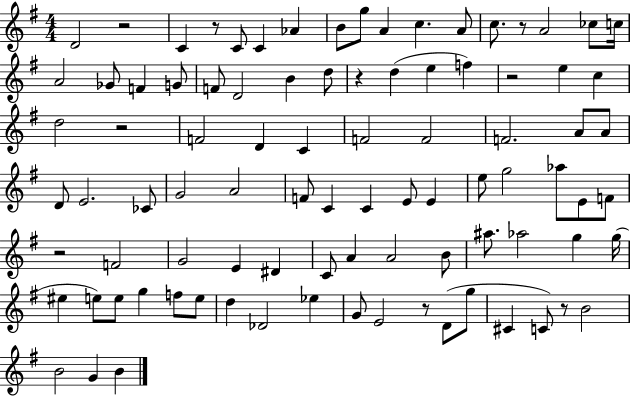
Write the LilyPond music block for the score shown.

{
  \clef treble
  \numericTimeSignature
  \time 4/4
  \key g \major
  d'2 r2 | c'4 r8 c'8 c'4 aes'4 | b'8 g''8 a'4 c''4. a'8 | c''8. r8 a'2 ces''8 c''16 | \break a'2 ges'8 f'4 g'8 | f'8 d'2 b'4 d''8 | r4 d''4( e''4 f''4) | r2 e''4 c''4 | \break d''2 r2 | f'2 d'4 c'4 | f'2 f'2 | f'2. a'8 a'8 | \break d'8 e'2. ces'8 | g'2 a'2 | f'8 c'4 c'4 e'8 e'4 | e''8 g''2 aes''8 e'8 f'8 | \break r2 f'2 | g'2 e'4 dis'4 | c'8 a'4 a'2 b'8 | ais''8. aes''2 g''4 g''16( | \break eis''4 e''8) e''8 g''4 f''8 e''8 | d''4 des'2 ees''4 | g'8 e'2 r8 d'8( g''8 | cis'4 c'8) r8 b'2 | \break b'2 g'4 b'4 | \bar "|."
}